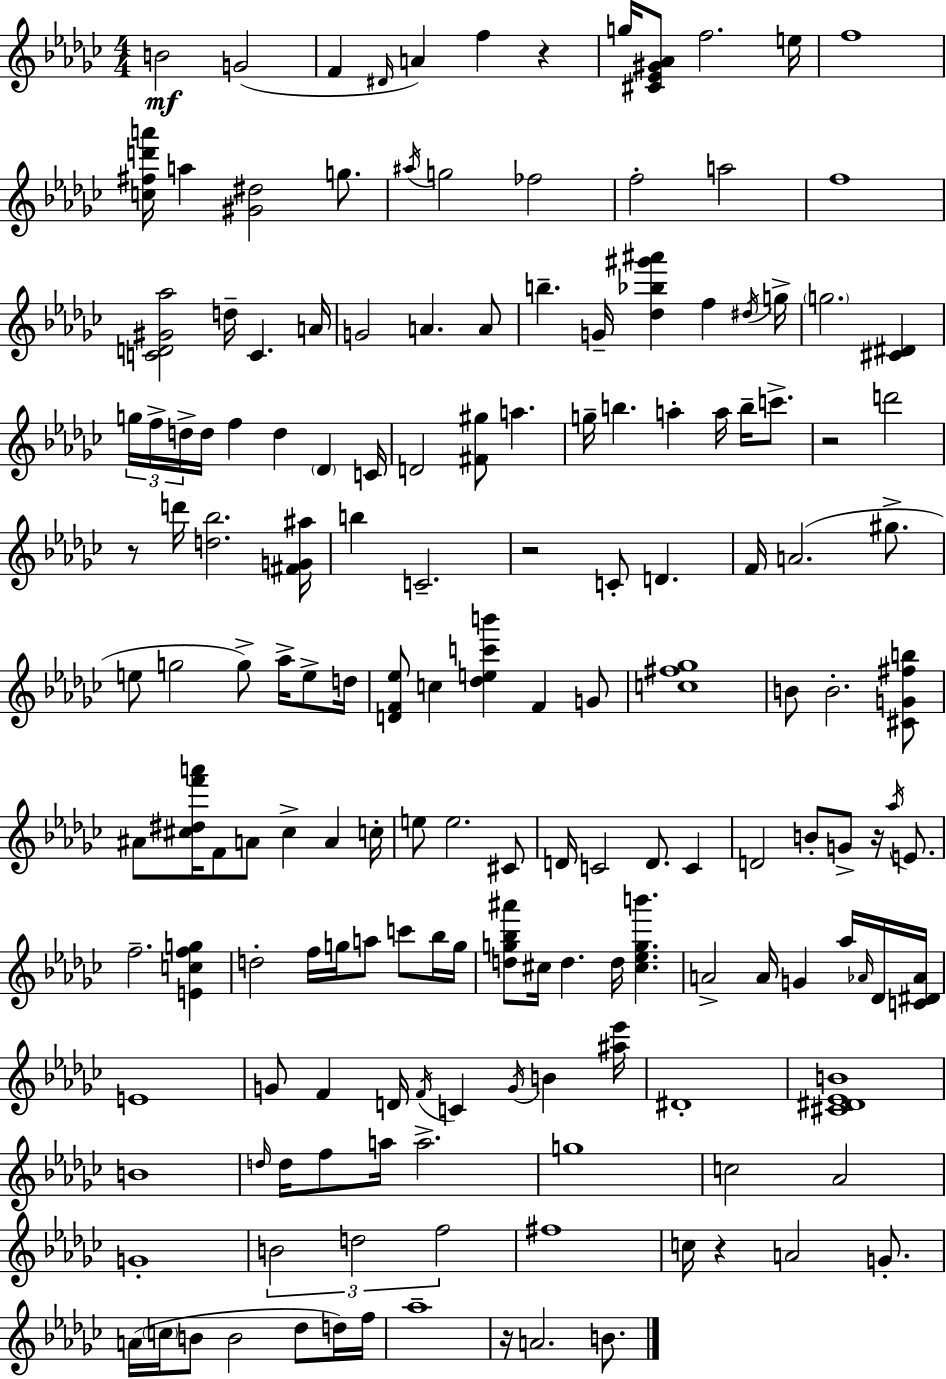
B4/h G4/h F4/q {D#4/s} A4/q F5/q R/q G5/s [C#4,Eb4,G#4,Ab4]/e F5/h. E5/s F5/w [C5,F#5,D6,A6]/s A5/q [G#4,D#5]/h G5/e. {A#5/s} G5/h Fb5/h F5/h A5/h F5/w [C4,D4,G#4,Ab5]/h D5/s C4/q. A4/s G4/h A4/q. A4/e B5/q. G4/s [Db5,Bb5,G#6,A#6]/q F5/q {D#5/s} G5/s G5/h. [C#4,D#4]/q 3(G5/s F5/s D5/s) D5/s F5/q D5/q Db4/q C4/s D4/h [F#4,G#5]/e A5/q. G5/s B5/q. A5/q A5/s B5/s C6/e. R/h D6/h R/e D6/s [D5,Bb5]/h. [F#4,G4,A#5]/s B5/q C4/h. R/h C4/e D4/q. F4/s A4/h. G#5/e. E5/e G5/h G5/e Ab5/s E5/e D5/s [D4,F4,Eb5]/e C5/q [Db5,E5,C6,B6]/q F4/q G4/e [C5,F#5,Gb5]/w B4/e B4/h. [C#4,G4,F#5,B5]/e A#4/e [C#5,D#5,F6,A6]/s F4/e A4/e C#5/q A4/q C5/s E5/e E5/h. C#4/e D4/s C4/h D4/e. C4/q D4/h B4/e G4/e R/s {Ab5/s} E4/e. F5/h. [E4,C5,F5,G5]/q D5/h F5/s G5/s A5/e C6/e Bb5/s G5/s [D5,G5,Bb5,A#6]/e C#5/s D5/q. D5/s [C#5,Eb5,G5,B6]/q. A4/h A4/s G4/q Ab5/s {Ab4/s} Db4/s [C4,D#4,Ab4]/s E4/w G4/e F4/q D4/s {F4/s} C4/q {G4/s} B4/q [A#5,Eb6]/s D#4/w [C#4,D#4,Eb4,B4]/w B4/w {D5/s} D5/s F5/e A5/s A5/h. G5/w C5/h Ab4/h G4/w 3(B4/h D5/h F5/h) F#5/w C5/s R/q A4/h G4/e. A4/s C5/s B4/e B4/h Db5/e D5/s F5/s Ab5/w R/s A4/h. B4/e.